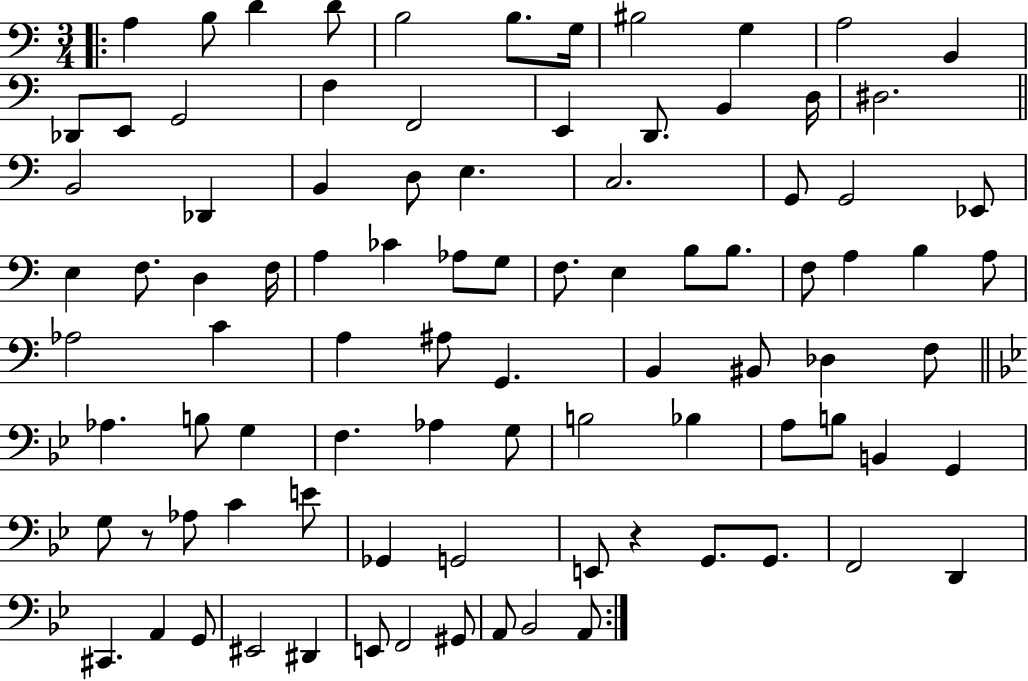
A3/q B3/e D4/q D4/e B3/h B3/e. G3/s B#3/h G3/q A3/h B2/q Db2/e E2/e G2/h F3/q F2/h E2/q D2/e. B2/q D3/s D#3/h. B2/h Db2/q B2/q D3/e E3/q. C3/h. G2/e G2/h Eb2/e E3/q F3/e. D3/q F3/s A3/q Cb4/q Ab3/e G3/e F3/e. E3/q B3/e B3/e. F3/e A3/q B3/q A3/e Ab3/h C4/q A3/q A#3/e G2/q. B2/q B#2/e Db3/q F3/e Ab3/q. B3/e G3/q F3/q. Ab3/q G3/e B3/h Bb3/q A3/e B3/e B2/q G2/q G3/e R/e Ab3/e C4/q E4/e Gb2/q G2/h E2/e R/q G2/e. G2/e. F2/h D2/q C#2/q. A2/q G2/e E#2/h D#2/q E2/e F2/h G#2/e A2/e Bb2/h A2/e